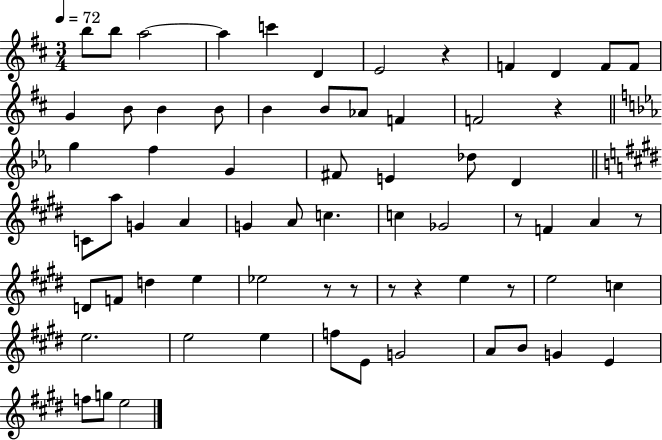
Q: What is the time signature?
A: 3/4